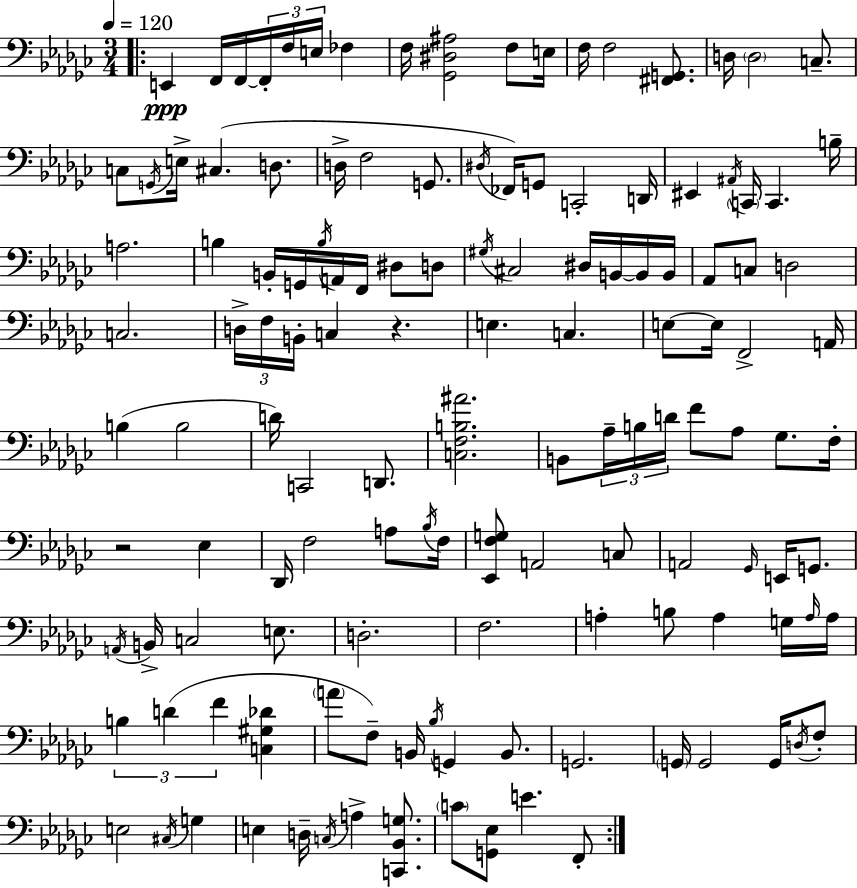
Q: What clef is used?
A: bass